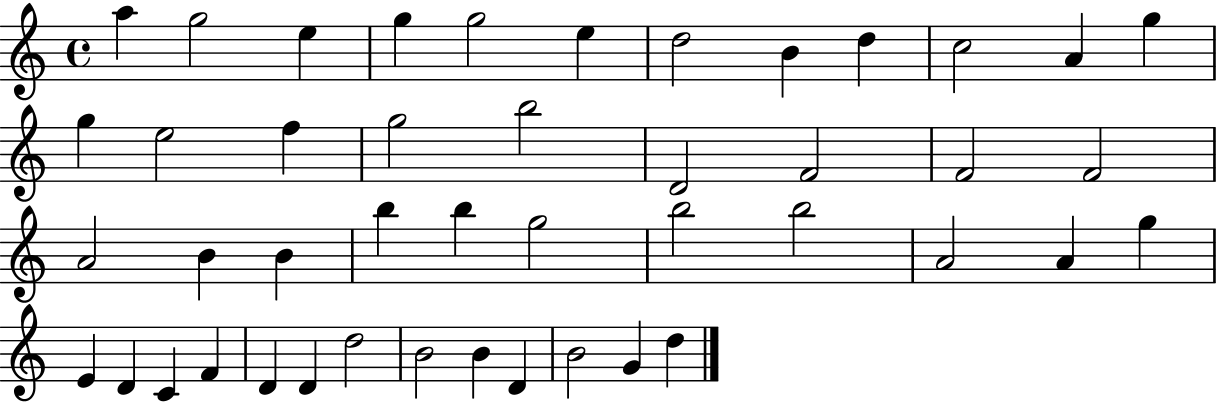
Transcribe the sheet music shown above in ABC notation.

X:1
T:
M:C
L:1/8
K:C
a2 g4 e2 | g2 g4 e2 | d4 B2 d2 | c4 A2 g2 |
g2 e4 f2 | g4 b4 | D4 F4 | F4 F4 |
A4 B2 B2 | b2 b2 g4 | b4 b4 | A4 A2 g2 |
E2 D2 C2 F2 | D2 D2 d4 | B4 B2 D2 | B4 G2 d2 |]